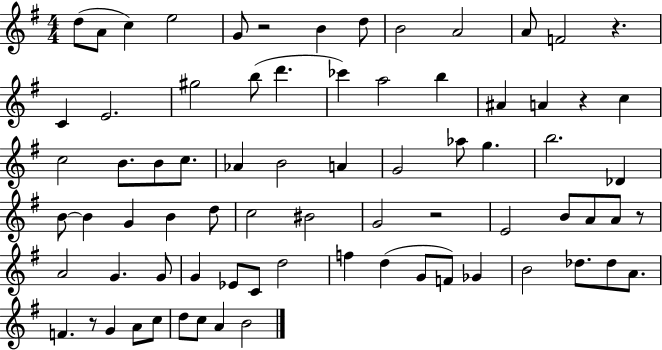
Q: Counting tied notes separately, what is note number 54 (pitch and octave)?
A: F5